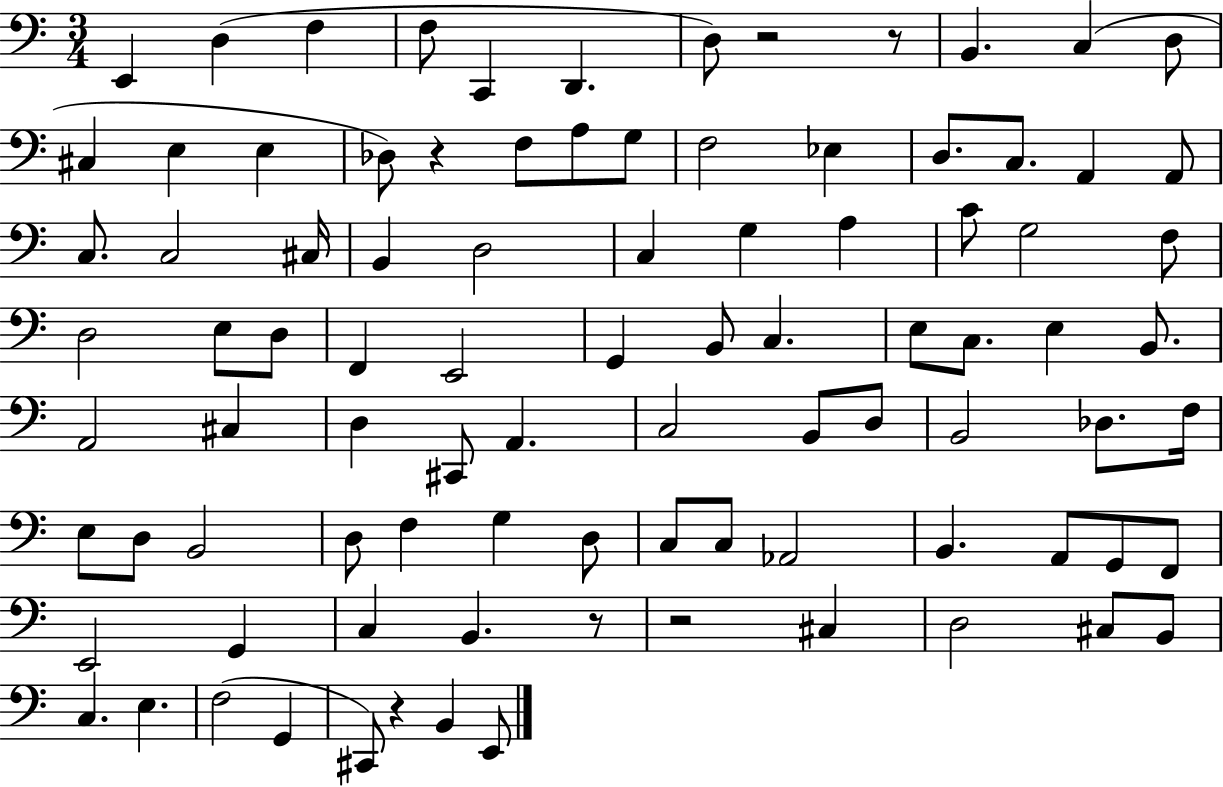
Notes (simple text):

E2/q D3/q F3/q F3/e C2/q D2/q. D3/e R/h R/e B2/q. C3/q D3/e C#3/q E3/q E3/q Db3/e R/q F3/e A3/e G3/e F3/h Eb3/q D3/e. C3/e. A2/q A2/e C3/e. C3/h C#3/s B2/q D3/h C3/q G3/q A3/q C4/e G3/h F3/e D3/h E3/e D3/e F2/q E2/h G2/q B2/e C3/q. E3/e C3/e. E3/q B2/e. A2/h C#3/q D3/q C#2/e A2/q. C3/h B2/e D3/e B2/h Db3/e. F3/s E3/e D3/e B2/h D3/e F3/q G3/q D3/e C3/e C3/e Ab2/h B2/q. A2/e G2/e F2/e E2/h G2/q C3/q B2/q. R/e R/h C#3/q D3/h C#3/e B2/e C3/q. E3/q. F3/h G2/q C#2/e R/q B2/q E2/e